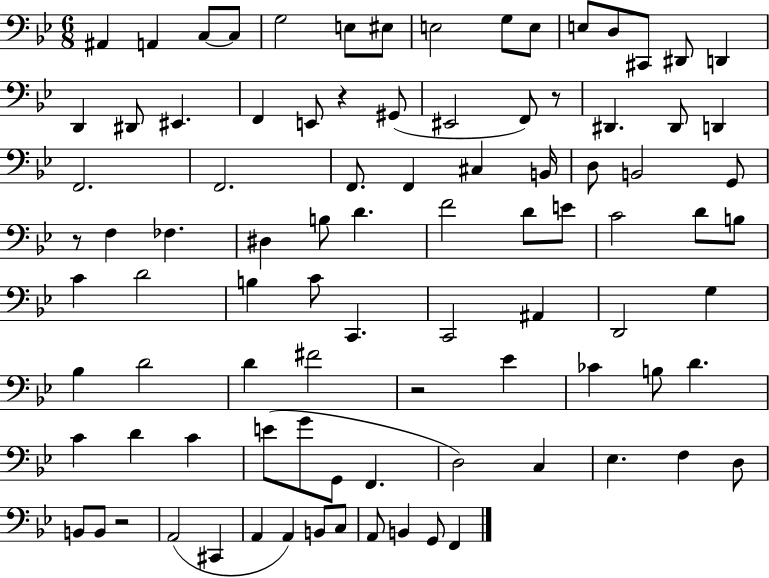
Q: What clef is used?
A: bass